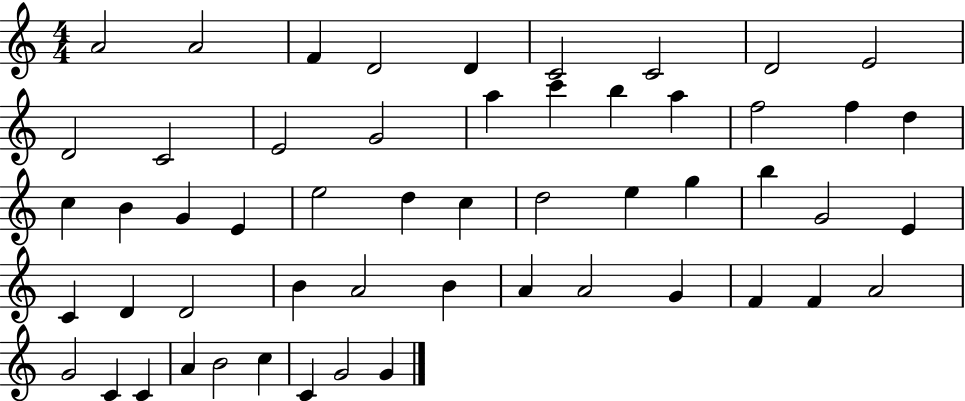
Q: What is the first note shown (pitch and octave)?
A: A4